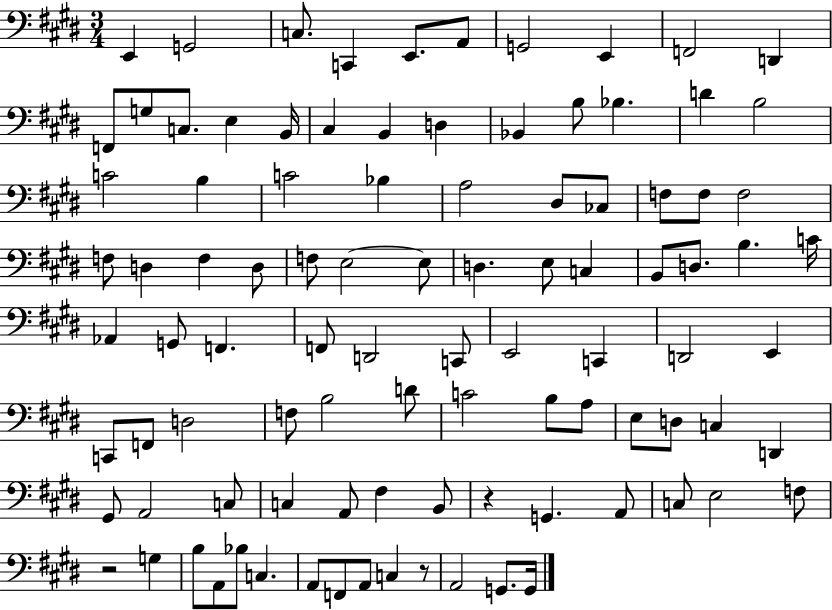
{
  \clef bass
  \numericTimeSignature
  \time 3/4
  \key e \major
  e,4 g,2 | c8. c,4 e,8. a,8 | g,2 e,4 | f,2 d,4 | \break f,8 g8 c8. e4 b,16 | cis4 b,4 d4 | bes,4 b8 bes4. | d'4 b2 | \break c'2 b4 | c'2 bes4 | a2 dis8 ces8 | f8 f8 f2 | \break f8 d4 f4 d8 | f8 e2~ e8 | d4. e8 c4 | b,8 d8. b4. c'16 | \break aes,4 g,8 f,4. | f,8 d,2 c,8 | e,2 c,4 | d,2 e,4 | \break c,8 f,8 d2 | f8 b2 d'8 | c'2 b8 a8 | e8 d8 c4 d,4 | \break gis,8 a,2 c8 | c4 a,8 fis4 b,8 | r4 g,4. a,8 | c8 e2 f8 | \break r2 g4 | b8 a,8 bes8 c4. | a,8 f,8 a,8 c4 r8 | a,2 g,8. g,16 | \break \bar "|."
}